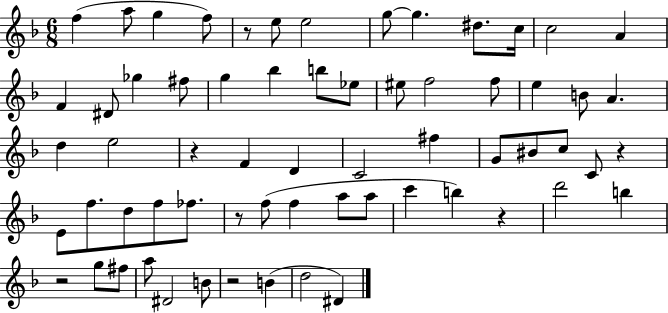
{
  \clef treble
  \numericTimeSignature
  \time 6/8
  \key f \major
  f''4( a''8 g''4 f''8) | r8 e''8 e''2 | g''8~ g''4. dis''8. c''16 | c''2 a'4 | \break f'4 dis'8 ges''4 fis''8 | g''4 bes''4 b''8 ees''8 | eis''8 f''2 f''8 | e''4 b'8 a'4. | \break d''4 e''2 | r4 f'4 d'4 | c'2 fis''4 | g'8 bis'8 c''8 c'8 r4 | \break e'8 f''8. d''8 f''8 fes''8. | r8 f''8( f''4 a''8 a''8 | c'''4 b''4) r4 | d'''2 b''4 | \break r2 g''8 fis''8 | a''8 dis'2 b'8 | r2 b'4( | d''2 dis'4) | \break \bar "|."
}